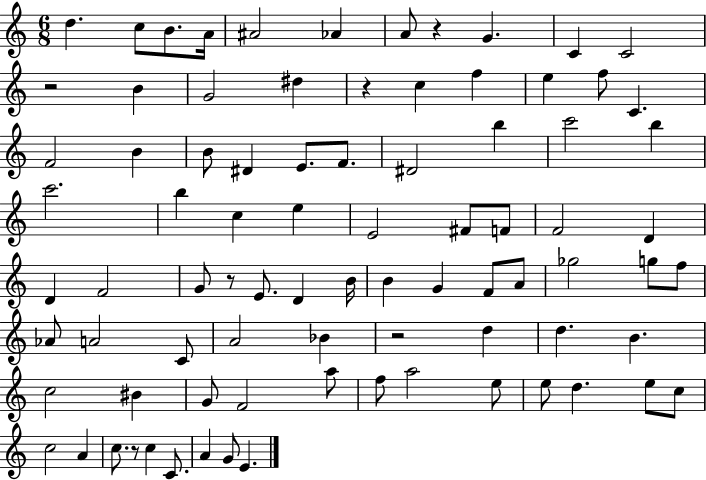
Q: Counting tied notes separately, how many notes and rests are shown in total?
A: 84